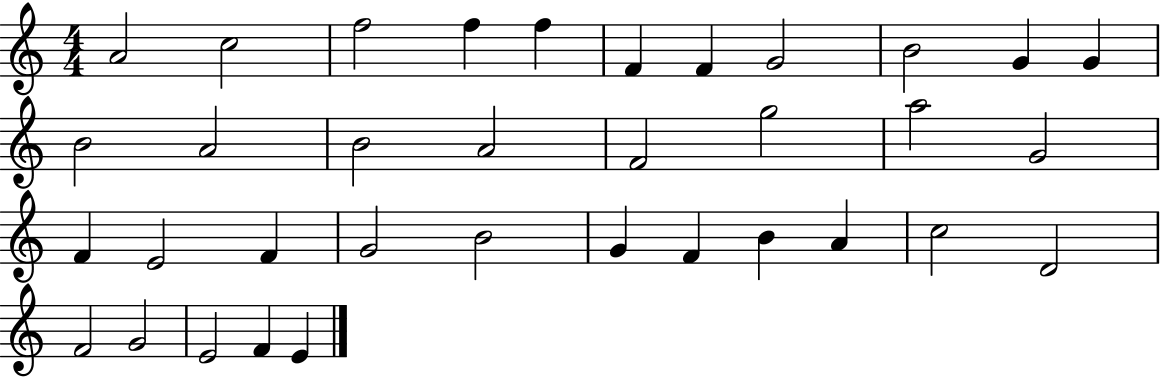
X:1
T:
M:4/4
L:1/8
K:C
A4 c4 | f4 f2 f2 | F2 F2 G4 | B4 G2 G2 |
B4 A4 | B4 A4 | F4 g4 | a4 G4 |
F2 E4 F2 | G4 B4 | G2 F2 B2 A2 | c4 D4 |
F4 G4 | E4 F2 E2 |]